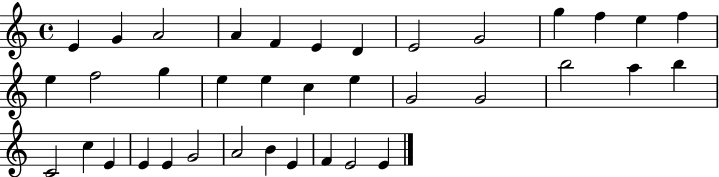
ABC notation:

X:1
T:
M:C
L:1/8
K:C
E2 G2 A4 | A2 F2 E2 D2 | E4 G4 | g2 f2 e2 f2 |
e2 f4 g2 | e2 e2 c2 e2 | G4 G4 | b4 a2 b2 |
C4 c2 E2 | E2 E2 G4 | A4 B2 E2 | F2 E4 E2 |]